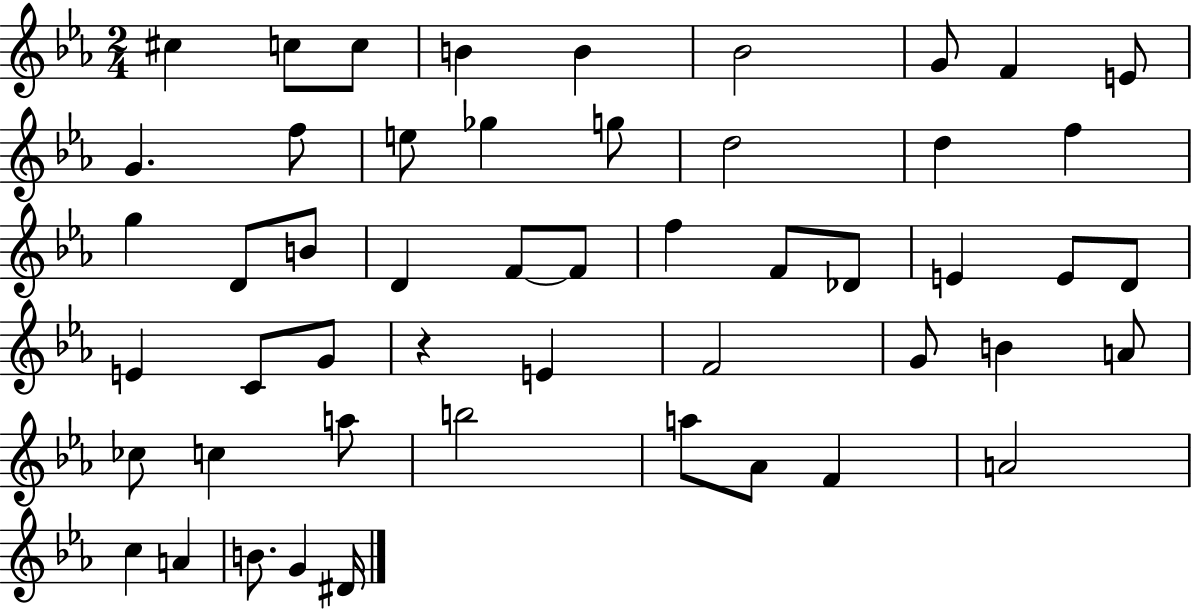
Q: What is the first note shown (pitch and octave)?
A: C#5